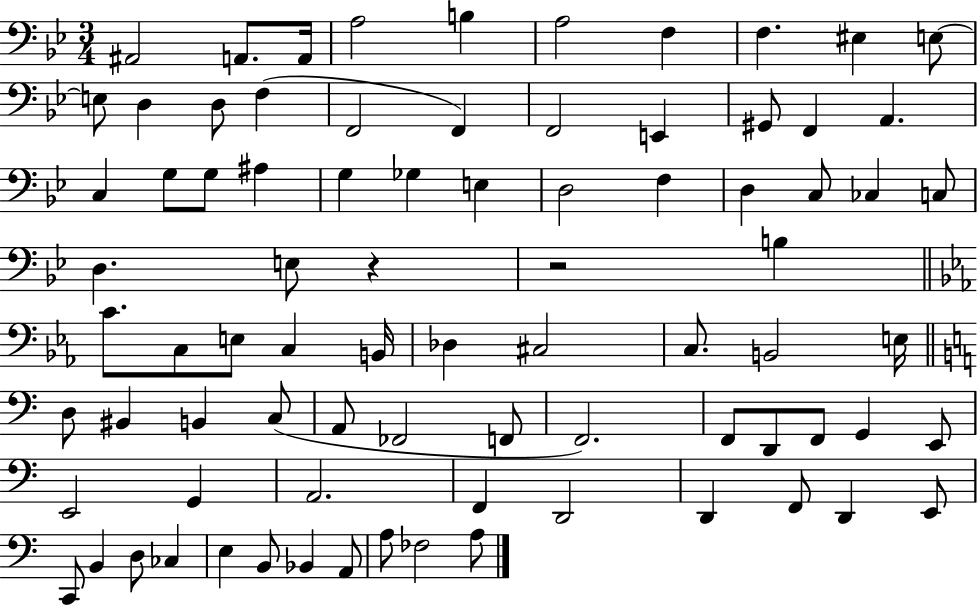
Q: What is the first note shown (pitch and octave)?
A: A#2